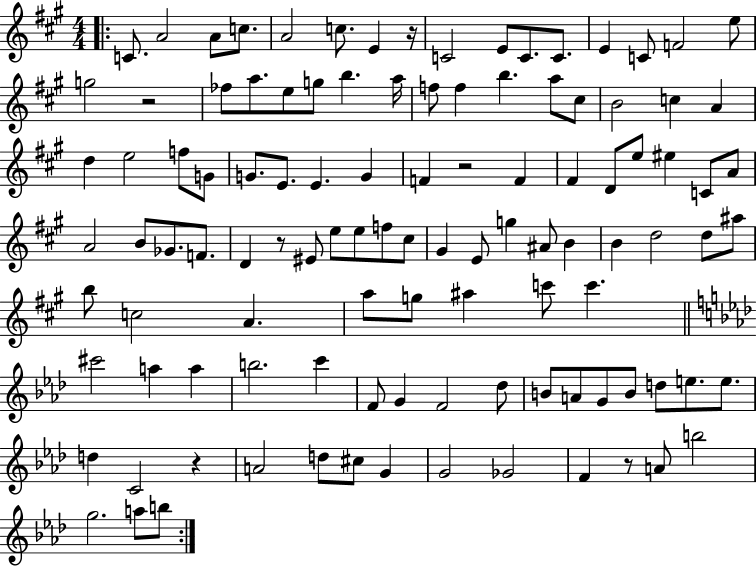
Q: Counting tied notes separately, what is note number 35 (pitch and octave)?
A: G4